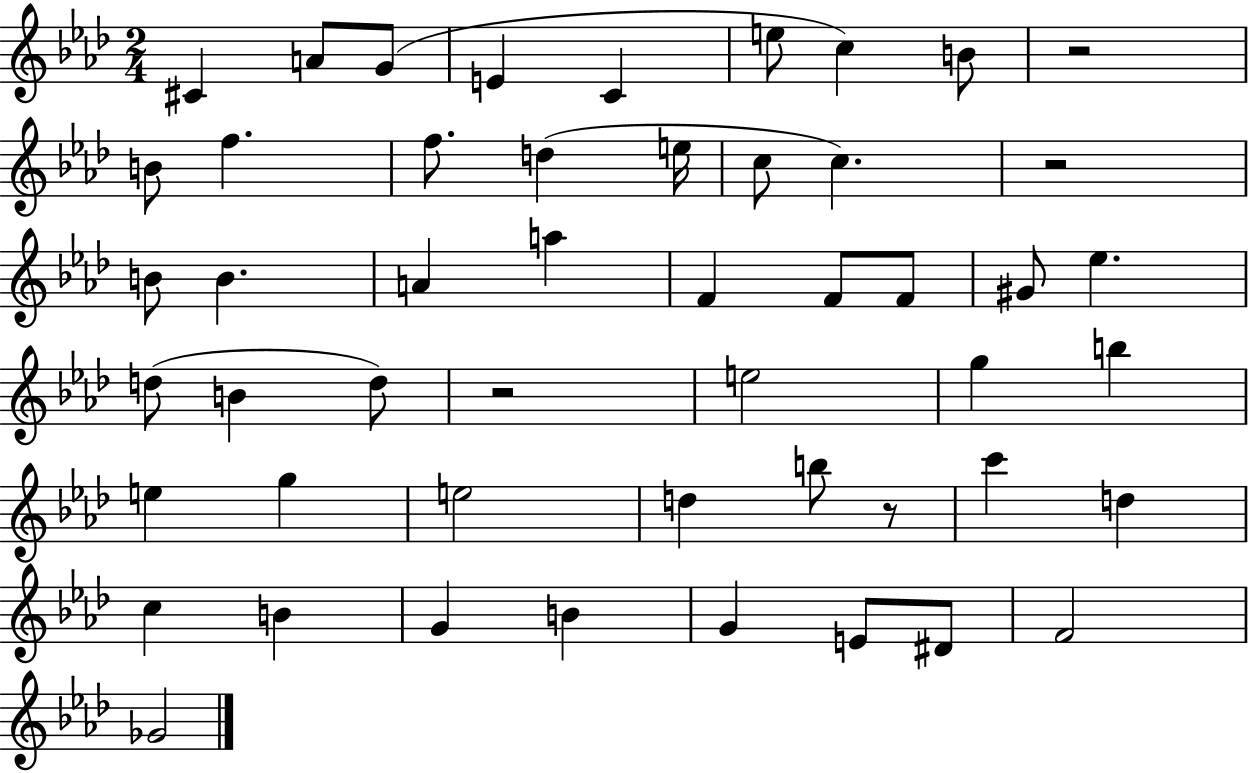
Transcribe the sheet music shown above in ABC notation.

X:1
T:
M:2/4
L:1/8
K:Ab
^C2 =A (G | =E2 C2 | =e c2) =B | z4 |
=B f3 | f3/2 (=d2 =e/2 | c c3) | z4 |
=B =B3 | =A2 =a2 | F2 F F | ^G e3 |
(=d =B2 =d) | z4 | =e4 | g2 =b2 |
=e2 g2 | =e4 | =d2 =b z | c'2 =d2 |
c2 =B2 | G2 =B2 | G2 =E ^D | F4 |
_G4 |]